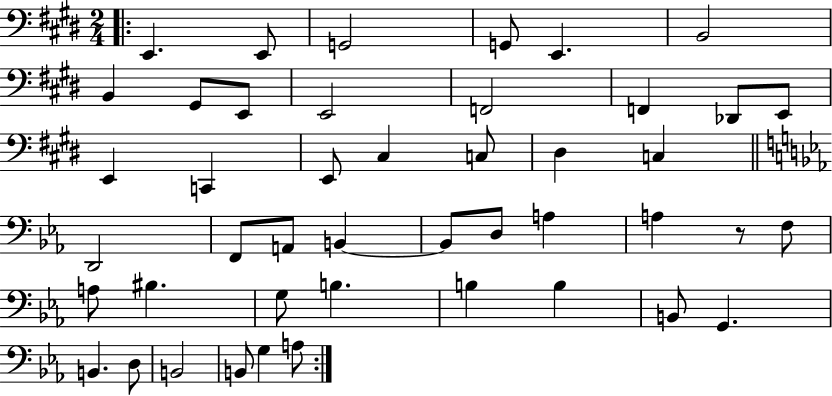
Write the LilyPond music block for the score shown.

{
  \clef bass
  \numericTimeSignature
  \time 2/4
  \key e \major
  \repeat volta 2 { \bar ".|:" e,4. e,8 | g,2 | g,8 e,4. | b,2 | \break b,4 gis,8 e,8 | e,2 | f,2 | f,4 des,8 e,8 | \break e,4 c,4 | e,8 cis4 c8 | dis4 c4 | \bar "||" \break \key c \minor d,2 | f,8 a,8 b,4~ | b,8 d8 a4 | a4 r8 f8 | \break a8 bis4. | g8 b4. | b4 b4 | b,8 g,4. | \break b,4. d8 | b,2 | b,8 g4 a8 | }
}